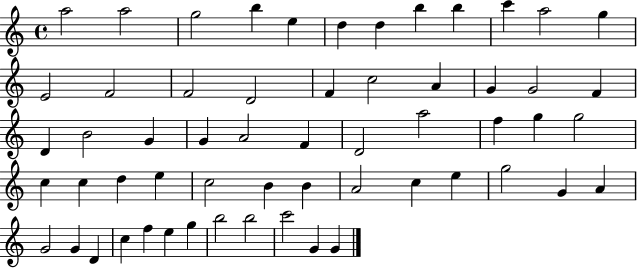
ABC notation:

X:1
T:
M:C
L:1/8
K:C
a4 a4 | g4 b2 e2 | d2 d2 b2 b2 | c'2 a4 g2 |
E4 F4 | F4 D4 | F2 c4 A2 | G2 G4 F2 |
D2 B4 G2 | G2 A4 F2 | D4 a4 | f2 g2 g4 |
c2 c2 d2 e2 | c4 B2 B2 | A4 c2 e2 | g4 G2 A2 |
G4 G2 D2 | c2 f2 e2 g2 | b4 b4 | c'4 G2 G2 |]